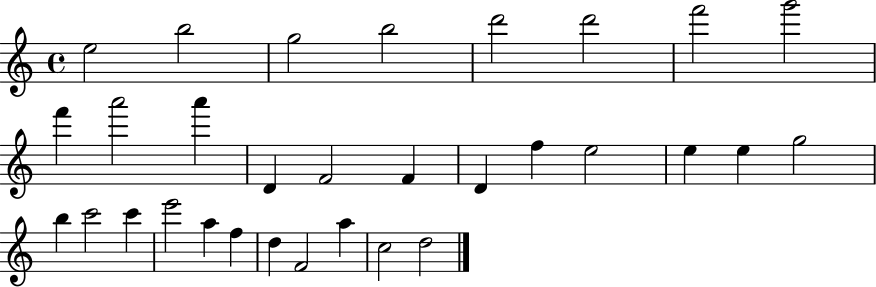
{
  \clef treble
  \time 4/4
  \defaultTimeSignature
  \key c \major
  e''2 b''2 | g''2 b''2 | d'''2 d'''2 | f'''2 g'''2 | \break f'''4 a'''2 a'''4 | d'4 f'2 f'4 | d'4 f''4 e''2 | e''4 e''4 g''2 | \break b''4 c'''2 c'''4 | e'''2 a''4 f''4 | d''4 f'2 a''4 | c''2 d''2 | \break \bar "|."
}